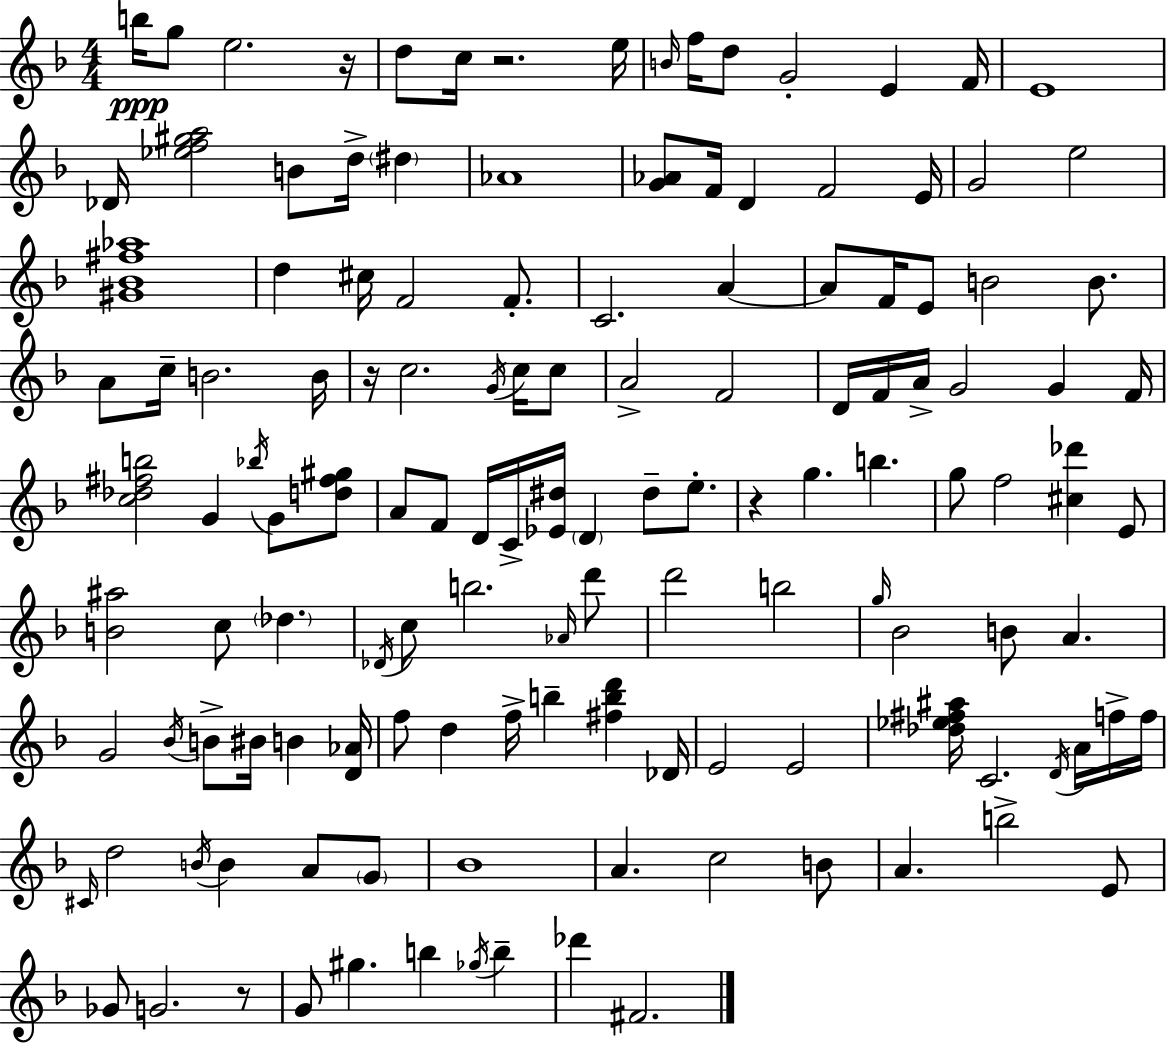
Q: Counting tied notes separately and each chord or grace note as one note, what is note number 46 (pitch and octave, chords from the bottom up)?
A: C5